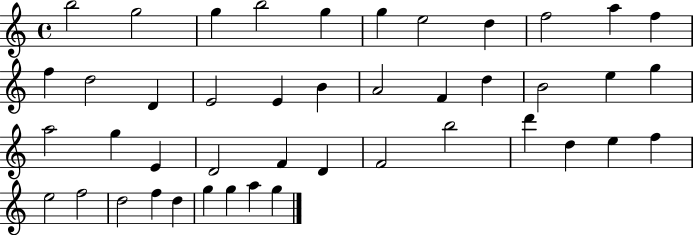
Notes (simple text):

B5/h G5/h G5/q B5/h G5/q G5/q E5/h D5/q F5/h A5/q F5/q F5/q D5/h D4/q E4/h E4/q B4/q A4/h F4/q D5/q B4/h E5/q G5/q A5/h G5/q E4/q D4/h F4/q D4/q F4/h B5/h D6/q D5/q E5/q F5/q E5/h F5/h D5/h F5/q D5/q G5/q G5/q A5/q G5/q